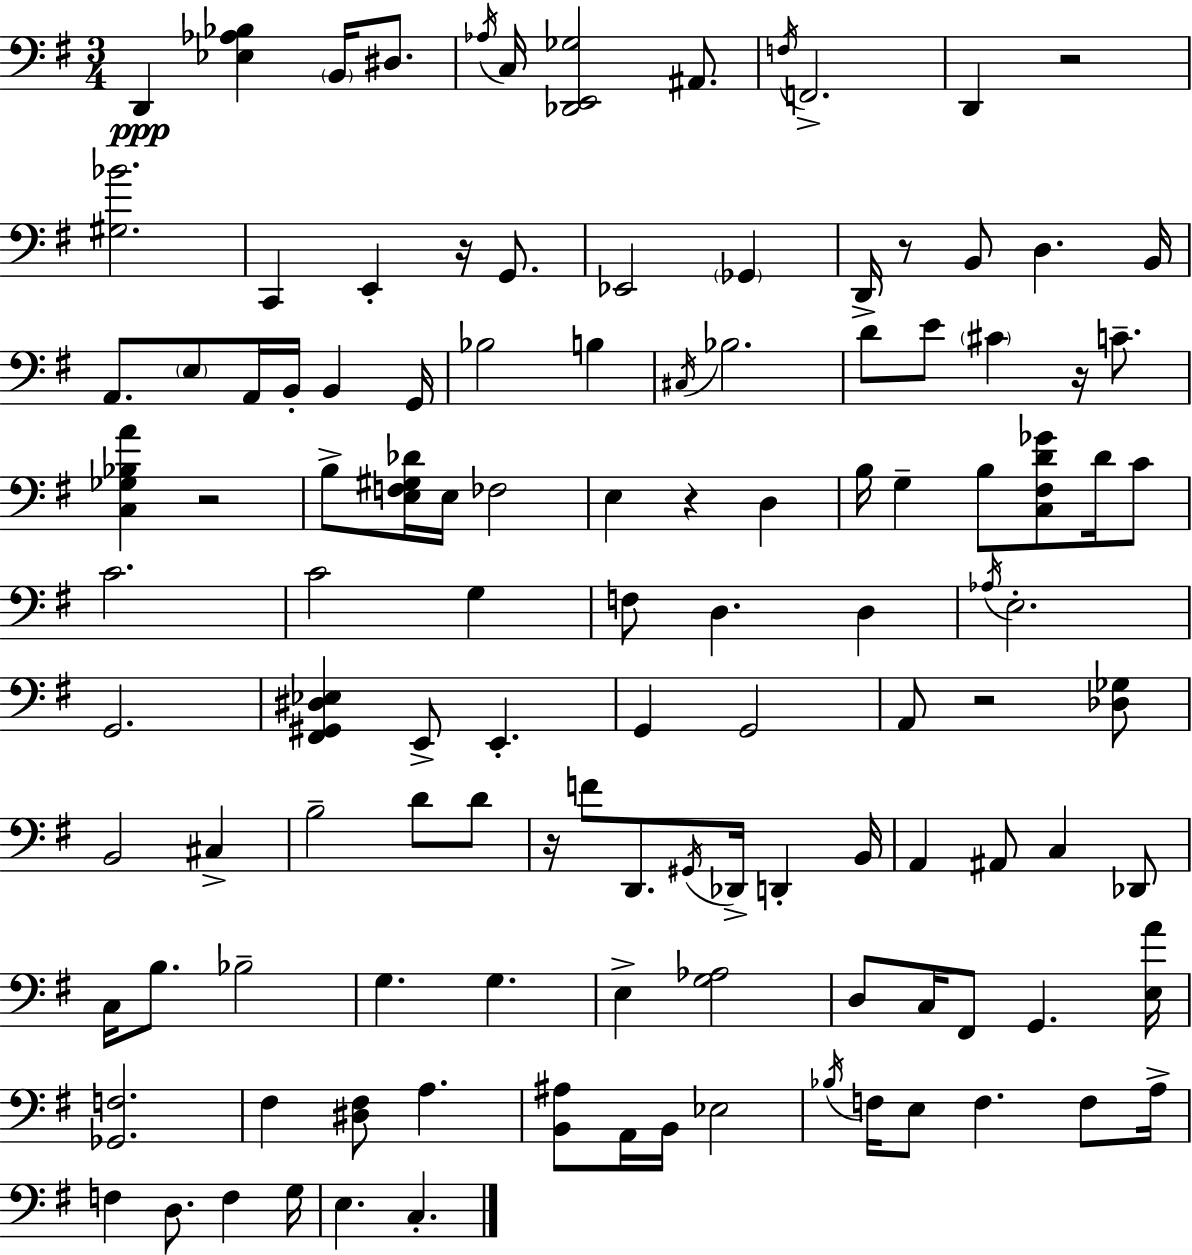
D2/q [Eb3,Ab3,Bb3]/q B2/s D#3/e. {Ab3/s} C3/s [Db2,E2,Gb3]/h A#2/e. {F3/s} F2/h. D2/q R/h [G#3,Bb4]/h. C2/q E2/q R/s G2/e. Eb2/h Gb2/q D2/s R/e B2/e D3/q. B2/s A2/e. E3/e A2/s B2/s B2/q G2/s Bb3/h B3/q {C#3/s} Bb3/h. D4/e E4/e C#4/q R/s C4/e. [C3,Gb3,Bb3,A4]/q R/h B3/e [E3,F3,G#3,Db4]/s E3/s Fb3/h E3/q R/q D3/q B3/s G3/q B3/e [C3,F#3,D4,Gb4]/e D4/s C4/e C4/h. C4/h G3/q F3/e D3/q. D3/q {Ab3/s} E3/h. G2/h. [F#2,G#2,D#3,Eb3]/q E2/e E2/q. G2/q G2/h A2/e R/h [Db3,Gb3]/e B2/h C#3/q B3/h D4/e D4/e R/s F4/e D2/e. {G#2/s} Db2/s D2/q B2/s A2/q A#2/e C3/q Db2/e C3/s B3/e. Bb3/h G3/q. G3/q. E3/q [G3,Ab3]/h D3/e C3/s F#2/e G2/q. [E3,A4]/s [Gb2,F3]/h. F#3/q [D#3,F#3]/e A3/q. [B2,A#3]/e A2/s B2/s Eb3/h {Bb3/s} F3/s E3/e F3/q. F3/e A3/s F3/q D3/e. F3/q G3/s E3/q. C3/q.